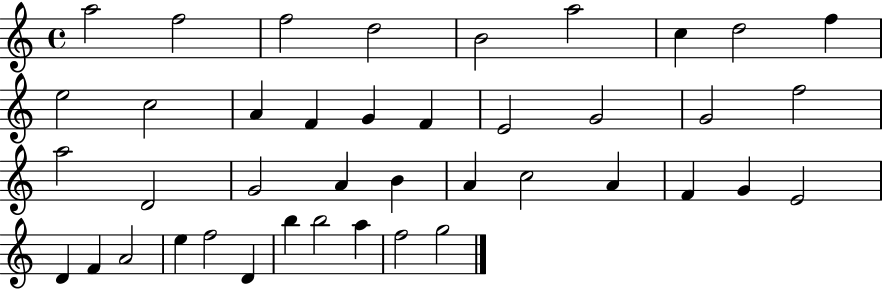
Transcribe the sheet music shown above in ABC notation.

X:1
T:
M:C
L:1/8
K:C
a4 f4 | f4 d4 | B4 a4 | c2 d4 f2 |
e4 c4 | A2 F2 G2 F2 | E4 G4 | G4 f4 |
a4 D4 | G4 A2 B2 | A2 c4 A2 | F2 G2 E4 |
D2 F2 A4 | e2 f4 D2 | b2 b4 a2 | f4 g4 |]